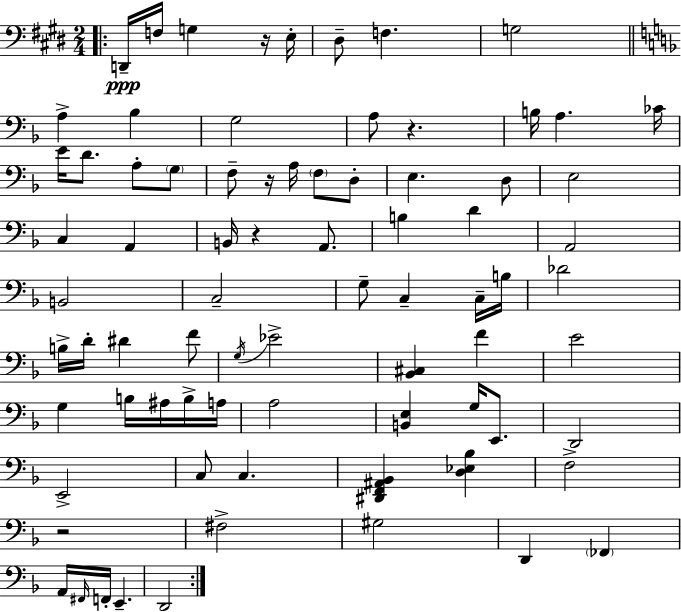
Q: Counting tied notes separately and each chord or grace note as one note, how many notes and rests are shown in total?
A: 78